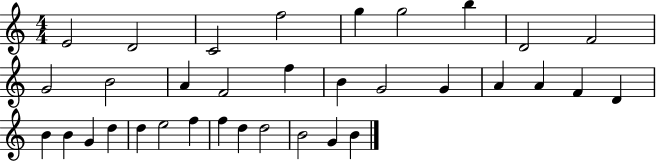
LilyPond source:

{
  \clef treble
  \numericTimeSignature
  \time 4/4
  \key c \major
  e'2 d'2 | c'2 f''2 | g''4 g''2 b''4 | d'2 f'2 | \break g'2 b'2 | a'4 f'2 f''4 | b'4 g'2 g'4 | a'4 a'4 f'4 d'4 | \break b'4 b'4 g'4 d''4 | d''4 e''2 f''4 | f''4 d''4 d''2 | b'2 g'4 b'4 | \break \bar "|."
}